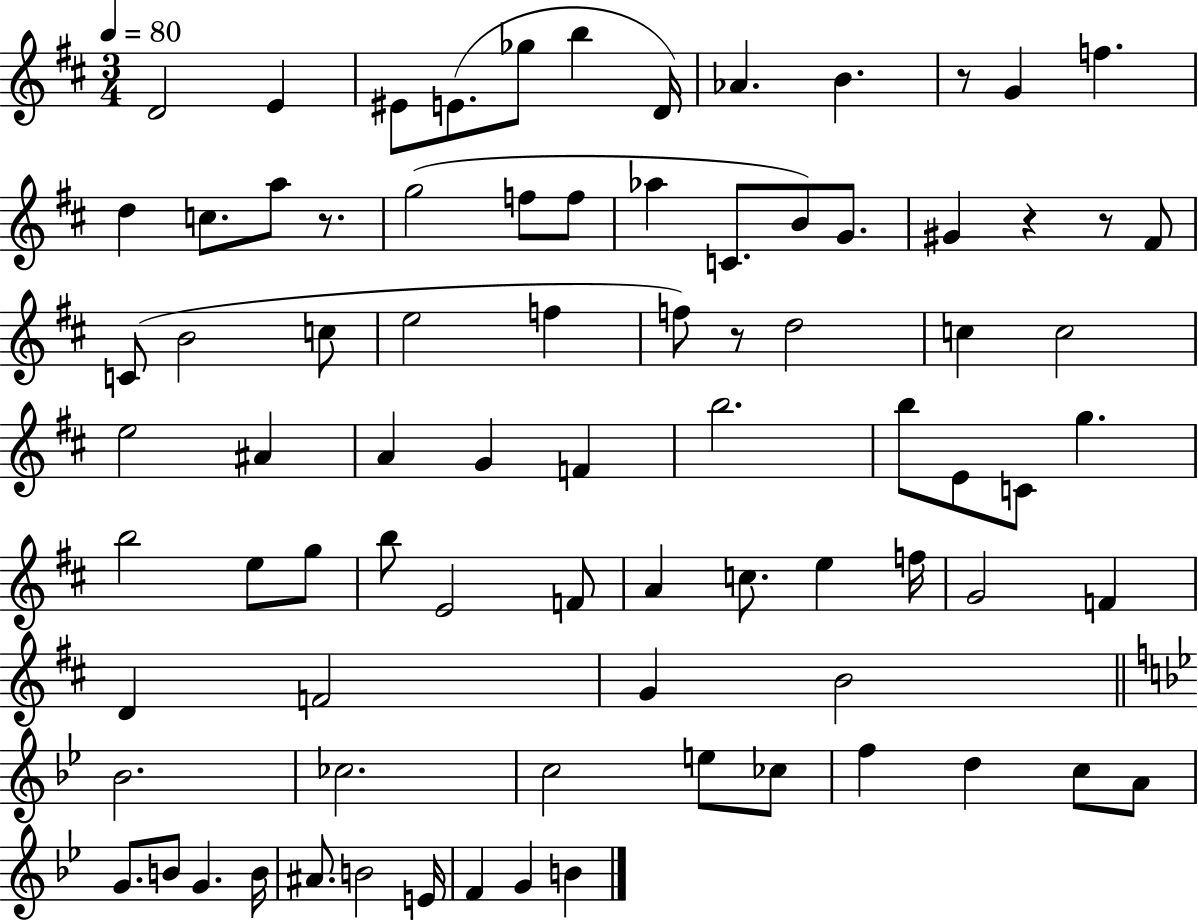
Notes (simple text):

D4/h E4/q E#4/e E4/e. Gb5/e B5/q D4/s Ab4/q. B4/q. R/e G4/q F5/q. D5/q C5/e. A5/e R/e. G5/h F5/e F5/e Ab5/q C4/e. B4/e G4/e. G#4/q R/q R/e F#4/e C4/e B4/h C5/e E5/h F5/q F5/e R/e D5/h C5/q C5/h E5/h A#4/q A4/q G4/q F4/q B5/h. B5/e E4/e C4/e G5/q. B5/h E5/e G5/e B5/e E4/h F4/e A4/q C5/e. E5/q F5/s G4/h F4/q D4/q F4/h G4/q B4/h Bb4/h. Cb5/h. C5/h E5/e Cb5/e F5/q D5/q C5/e A4/e G4/e. B4/e G4/q. B4/s A#4/e. B4/h E4/s F4/q G4/q B4/q